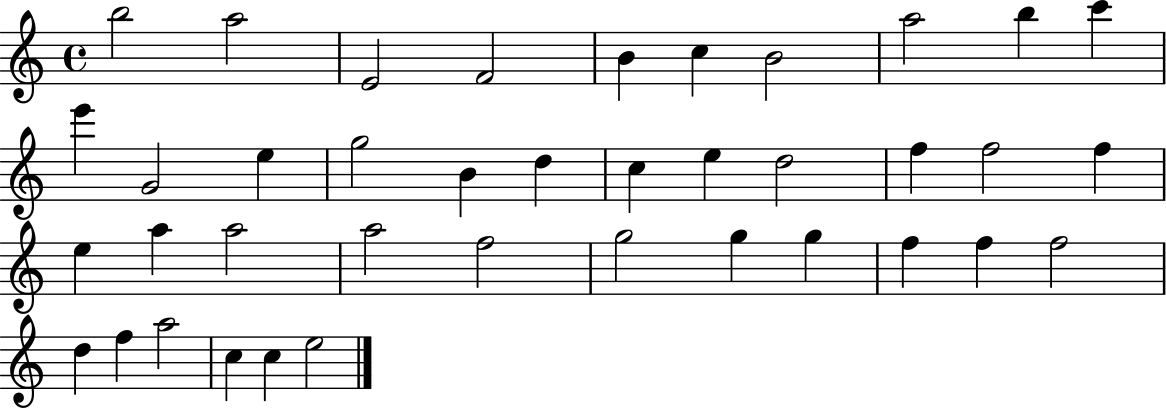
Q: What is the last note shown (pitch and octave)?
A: E5